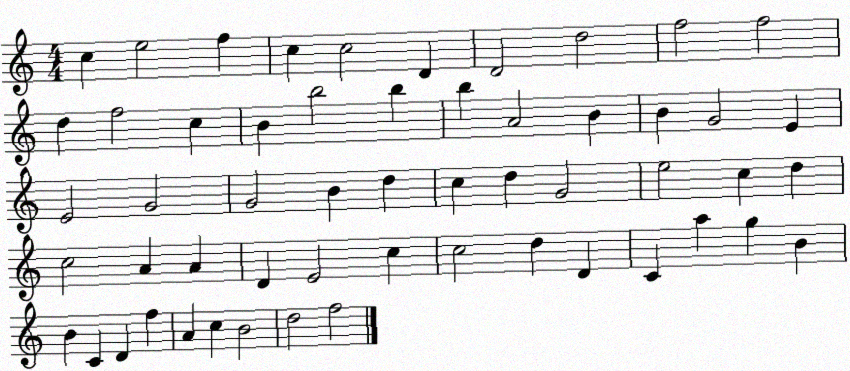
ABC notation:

X:1
T:
M:4/4
L:1/8
K:C
c2 e4 f2 | c2 c4 D2 | D4 d4 | f4 f4 |
d2 f4 c2 | B2 b4 b2 | b2 A4 B2 | B2 G4 E2 |
E4 G4 | G4 B2 d2 | c2 d2 G4 | e4 c2 d2 |
c4 A2 A2 | D2 E4 c2 | c4 d2 D2 | C2 a2 g2 B2 |
B2 C2 D2 f2 | A2 c2 B4 | d4 f4 |]